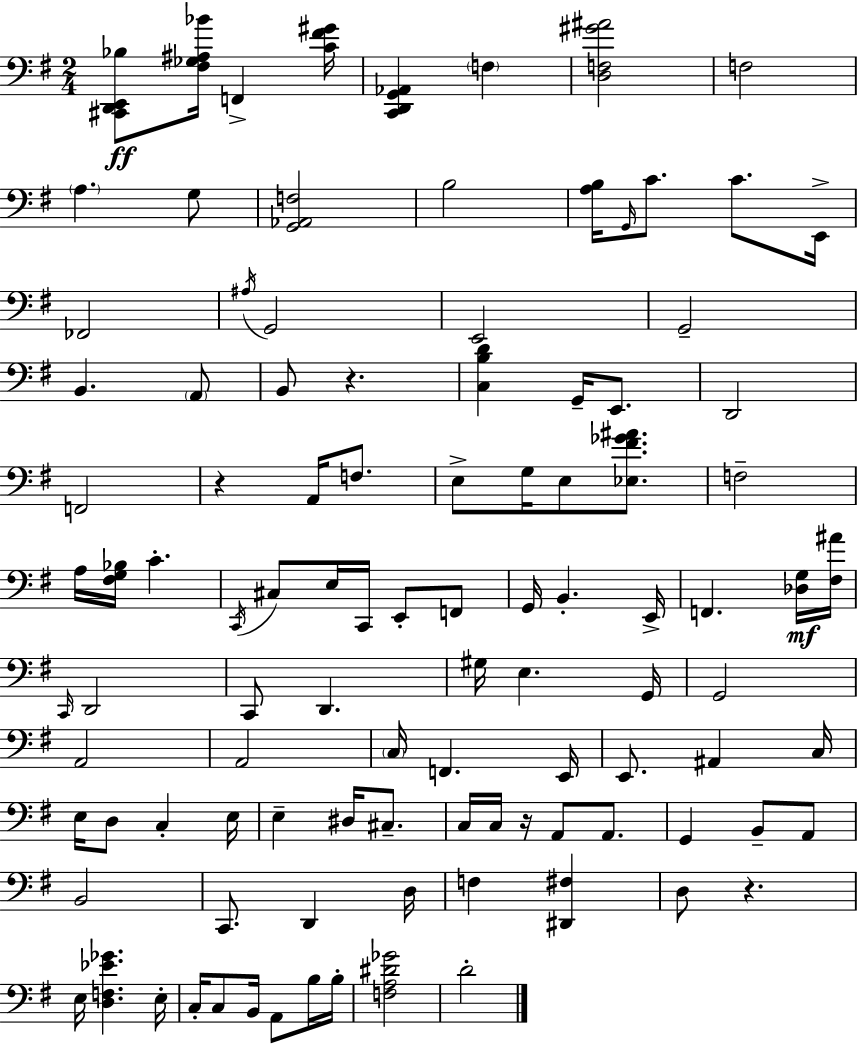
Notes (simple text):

[C#2,D2,E2,Bb3]/e [F#3,Gb3,A#3,Bb4]/s F2/q [C4,F#4,G#4]/s [C2,D2,G2,Ab2]/q F3/q [D3,F3,G#4,A#4]/h F3/h A3/q. G3/e [G2,Ab2,F3]/h B3/h [A3,B3]/s {G2/s} C4/e. C4/e. E2/s Fb2/h {A#3/s} G2/h E2/h G2/h B2/q. A2/e B2/e R/q. [C3,B3,D4]/q G2/s E2/e. D2/h F2/h R/q A2/s F3/e. E3/e G3/s E3/e [Eb3,F#4,Gb4,A#4]/e. F3/h A3/s [F#3,G3,Bb3]/s C4/q. {C2/s} C#3/e E3/s C2/s E2/e F2/e G2/s B2/q. E2/s F2/q. [Db3,G3]/s [F#3,A#4]/s {C2/s} D2/h C2/e D2/q. G#3/s E3/q. G2/s G2/h A2/h A2/h C3/s F2/q. E2/s E2/e. A#2/q C3/s E3/s D3/e C3/q E3/s E3/q D#3/s C#3/e. C3/s C3/s R/s A2/e A2/e. G2/q B2/e A2/e B2/h C2/e. D2/q D3/s F3/q [D#2,F#3]/q D3/e R/q. E3/s [D3,F3,Eb4,Gb4]/q. E3/s C3/s C3/e B2/s A2/e B3/s B3/s [F3,A3,D#4,Gb4]/h D4/h